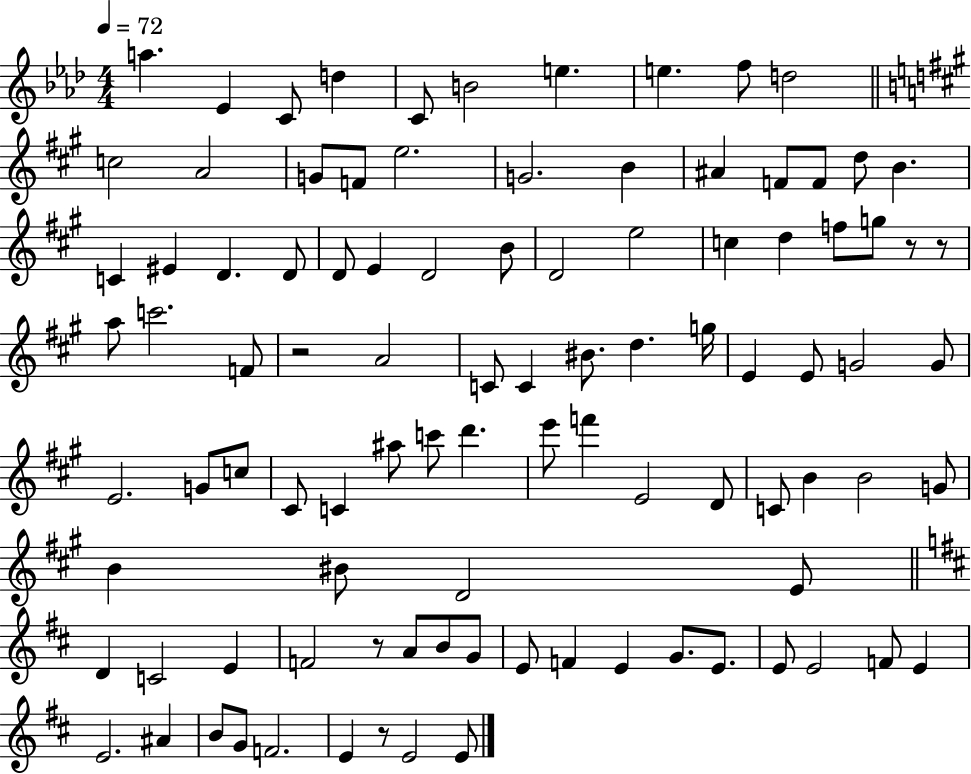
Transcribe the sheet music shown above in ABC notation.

X:1
T:
M:4/4
L:1/8
Q:1/4=72
K:Ab
=a3 E2 C =d2 | C =B4 =e3 | =e3 f =d4 ||
K:A
=c4 A4 | =G =F e6 | =G6 B2 | ^A2 =F =F d B3 |
=C2 ^E2 D3 D | D E2 D4 B | D4 e4 | =c2 d2 =f =g z z |
a =c'6 =F | z4 A4 | =C =C2 ^B3/2 d3 =g/2 | E2 E =G4 =G |
E6 =G =c | C =C2 ^a =c' d'3 | e' =f'2 E4 D | =C B2 B4 =G |
B2 ^B D4 E ||
K:D
D2 =C4 E2 | =F4 z A B G | E =F2 E2 G3/2 E3/2 | E E4 =F E2 |
E6 ^A2 | B G =F6 | E2 z E4 E |]